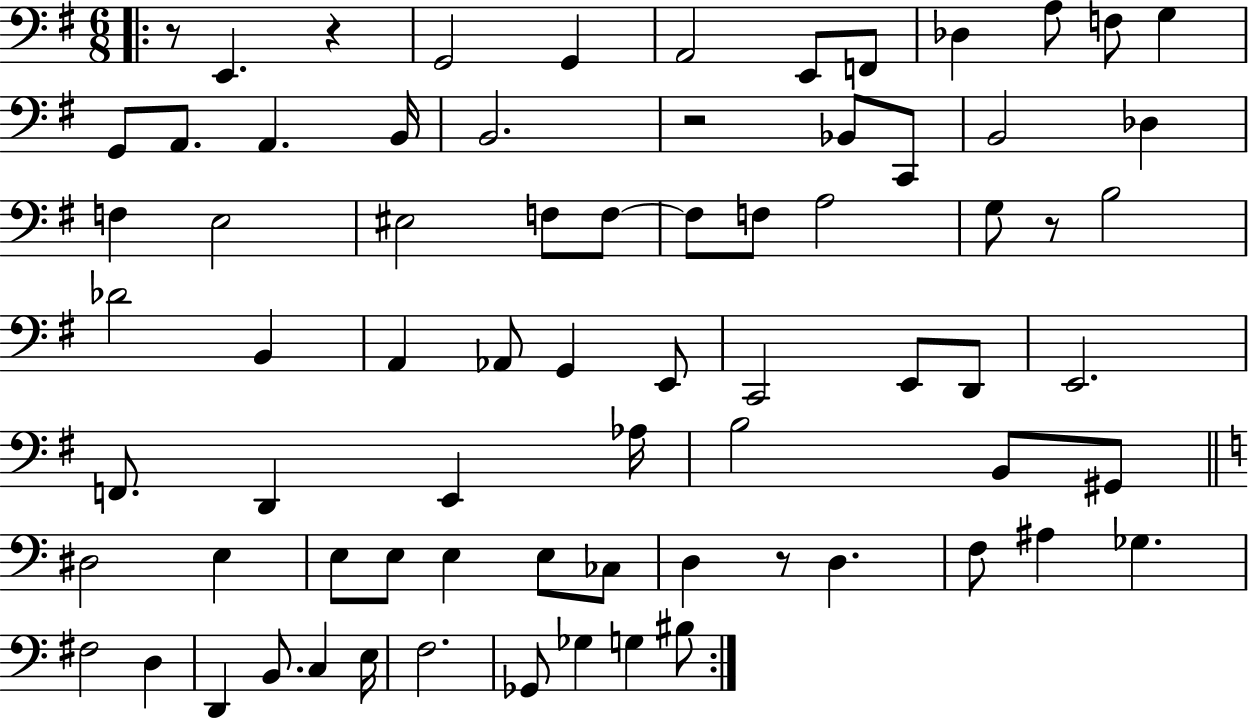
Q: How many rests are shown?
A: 5